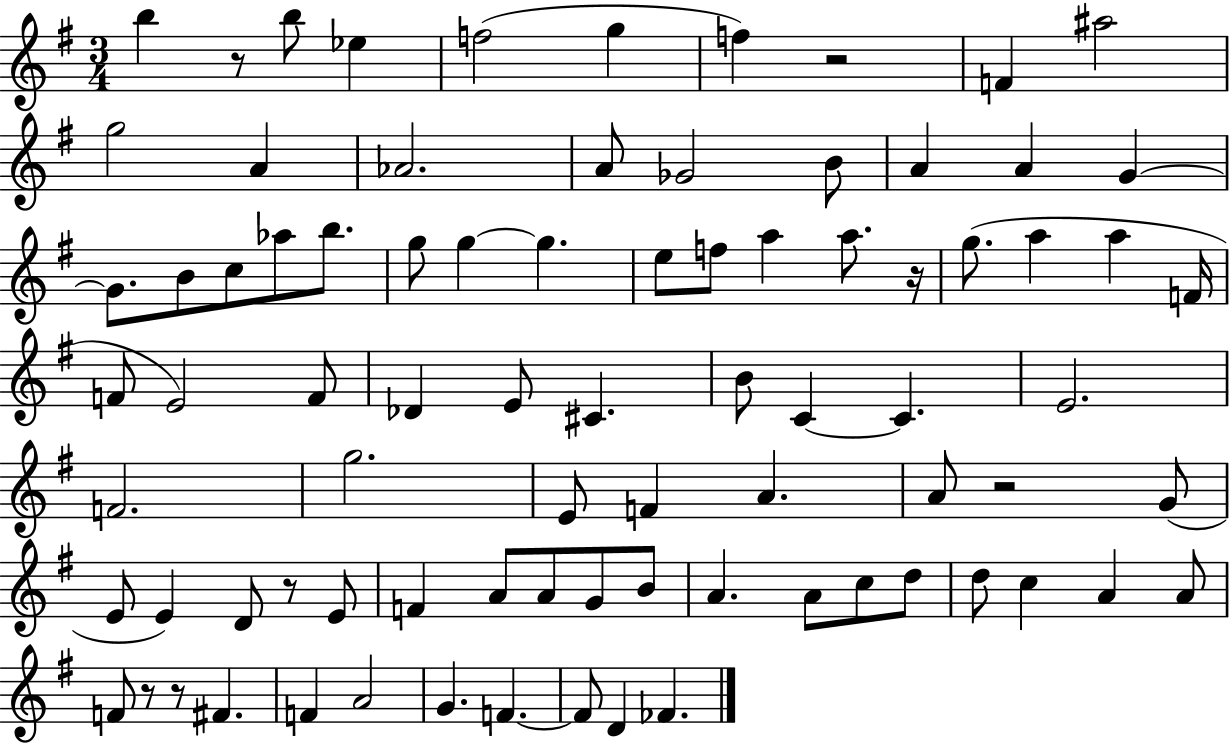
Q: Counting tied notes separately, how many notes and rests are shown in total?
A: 83